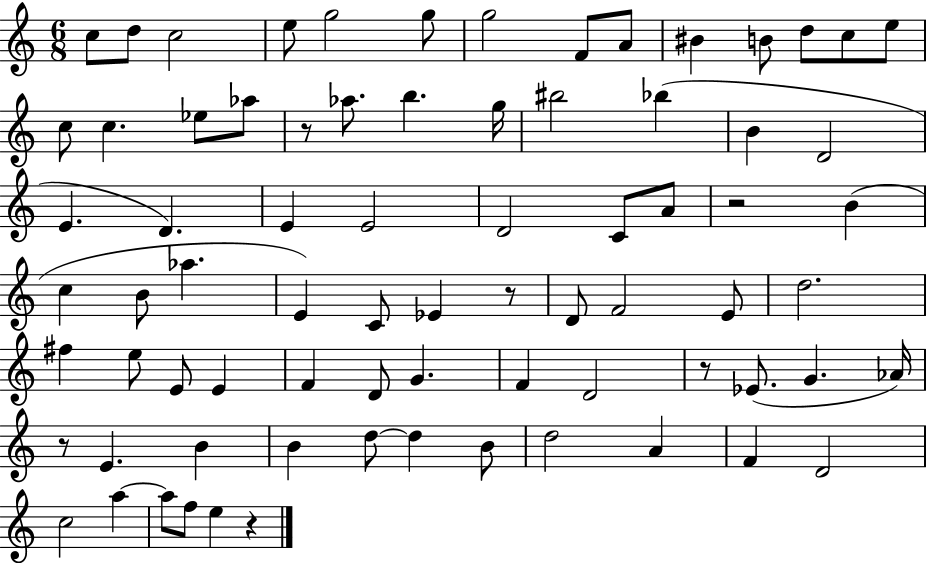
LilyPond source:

{
  \clef treble
  \numericTimeSignature
  \time 6/8
  \key c \major
  c''8 d''8 c''2 | e''8 g''2 g''8 | g''2 f'8 a'8 | bis'4 b'8 d''8 c''8 e''8 | \break c''8 c''4. ees''8 aes''8 | r8 aes''8. b''4. g''16 | bis''2 bes''4( | b'4 d'2 | \break e'4. d'4.) | e'4 e'2 | d'2 c'8 a'8 | r2 b'4( | \break c''4 b'8 aes''4. | e'4) c'8 ees'4 r8 | d'8 f'2 e'8 | d''2. | \break fis''4 e''8 e'8 e'4 | f'4 d'8 g'4. | f'4 d'2 | r8 ees'8.( g'4. aes'16) | \break r8 e'4. b'4 | b'4 d''8~ d''4 b'8 | d''2 a'4 | f'4 d'2 | \break c''2 a''4~ | a''8 f''8 e''4 r4 | \bar "|."
}